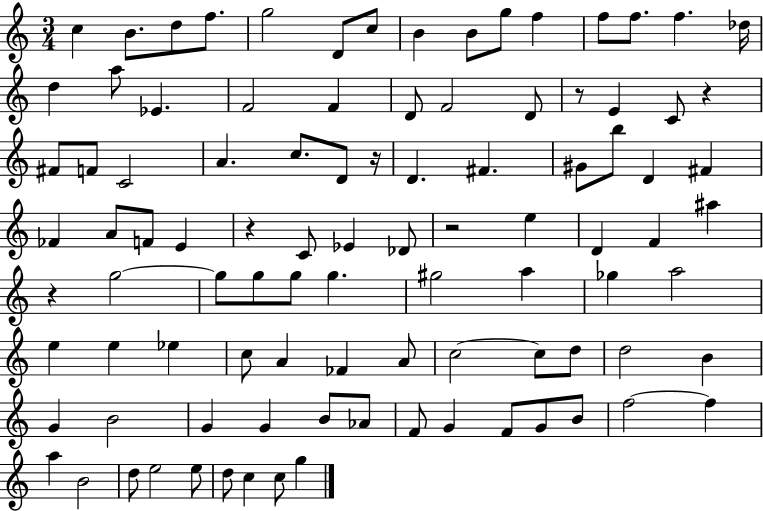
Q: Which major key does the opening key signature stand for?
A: C major